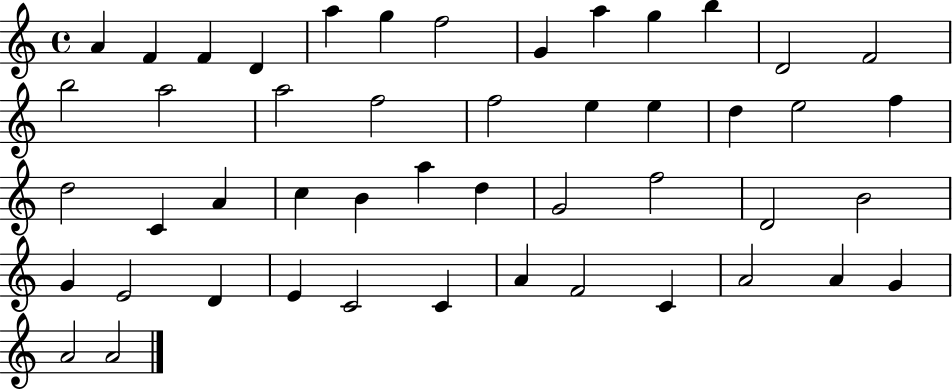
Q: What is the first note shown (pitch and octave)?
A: A4